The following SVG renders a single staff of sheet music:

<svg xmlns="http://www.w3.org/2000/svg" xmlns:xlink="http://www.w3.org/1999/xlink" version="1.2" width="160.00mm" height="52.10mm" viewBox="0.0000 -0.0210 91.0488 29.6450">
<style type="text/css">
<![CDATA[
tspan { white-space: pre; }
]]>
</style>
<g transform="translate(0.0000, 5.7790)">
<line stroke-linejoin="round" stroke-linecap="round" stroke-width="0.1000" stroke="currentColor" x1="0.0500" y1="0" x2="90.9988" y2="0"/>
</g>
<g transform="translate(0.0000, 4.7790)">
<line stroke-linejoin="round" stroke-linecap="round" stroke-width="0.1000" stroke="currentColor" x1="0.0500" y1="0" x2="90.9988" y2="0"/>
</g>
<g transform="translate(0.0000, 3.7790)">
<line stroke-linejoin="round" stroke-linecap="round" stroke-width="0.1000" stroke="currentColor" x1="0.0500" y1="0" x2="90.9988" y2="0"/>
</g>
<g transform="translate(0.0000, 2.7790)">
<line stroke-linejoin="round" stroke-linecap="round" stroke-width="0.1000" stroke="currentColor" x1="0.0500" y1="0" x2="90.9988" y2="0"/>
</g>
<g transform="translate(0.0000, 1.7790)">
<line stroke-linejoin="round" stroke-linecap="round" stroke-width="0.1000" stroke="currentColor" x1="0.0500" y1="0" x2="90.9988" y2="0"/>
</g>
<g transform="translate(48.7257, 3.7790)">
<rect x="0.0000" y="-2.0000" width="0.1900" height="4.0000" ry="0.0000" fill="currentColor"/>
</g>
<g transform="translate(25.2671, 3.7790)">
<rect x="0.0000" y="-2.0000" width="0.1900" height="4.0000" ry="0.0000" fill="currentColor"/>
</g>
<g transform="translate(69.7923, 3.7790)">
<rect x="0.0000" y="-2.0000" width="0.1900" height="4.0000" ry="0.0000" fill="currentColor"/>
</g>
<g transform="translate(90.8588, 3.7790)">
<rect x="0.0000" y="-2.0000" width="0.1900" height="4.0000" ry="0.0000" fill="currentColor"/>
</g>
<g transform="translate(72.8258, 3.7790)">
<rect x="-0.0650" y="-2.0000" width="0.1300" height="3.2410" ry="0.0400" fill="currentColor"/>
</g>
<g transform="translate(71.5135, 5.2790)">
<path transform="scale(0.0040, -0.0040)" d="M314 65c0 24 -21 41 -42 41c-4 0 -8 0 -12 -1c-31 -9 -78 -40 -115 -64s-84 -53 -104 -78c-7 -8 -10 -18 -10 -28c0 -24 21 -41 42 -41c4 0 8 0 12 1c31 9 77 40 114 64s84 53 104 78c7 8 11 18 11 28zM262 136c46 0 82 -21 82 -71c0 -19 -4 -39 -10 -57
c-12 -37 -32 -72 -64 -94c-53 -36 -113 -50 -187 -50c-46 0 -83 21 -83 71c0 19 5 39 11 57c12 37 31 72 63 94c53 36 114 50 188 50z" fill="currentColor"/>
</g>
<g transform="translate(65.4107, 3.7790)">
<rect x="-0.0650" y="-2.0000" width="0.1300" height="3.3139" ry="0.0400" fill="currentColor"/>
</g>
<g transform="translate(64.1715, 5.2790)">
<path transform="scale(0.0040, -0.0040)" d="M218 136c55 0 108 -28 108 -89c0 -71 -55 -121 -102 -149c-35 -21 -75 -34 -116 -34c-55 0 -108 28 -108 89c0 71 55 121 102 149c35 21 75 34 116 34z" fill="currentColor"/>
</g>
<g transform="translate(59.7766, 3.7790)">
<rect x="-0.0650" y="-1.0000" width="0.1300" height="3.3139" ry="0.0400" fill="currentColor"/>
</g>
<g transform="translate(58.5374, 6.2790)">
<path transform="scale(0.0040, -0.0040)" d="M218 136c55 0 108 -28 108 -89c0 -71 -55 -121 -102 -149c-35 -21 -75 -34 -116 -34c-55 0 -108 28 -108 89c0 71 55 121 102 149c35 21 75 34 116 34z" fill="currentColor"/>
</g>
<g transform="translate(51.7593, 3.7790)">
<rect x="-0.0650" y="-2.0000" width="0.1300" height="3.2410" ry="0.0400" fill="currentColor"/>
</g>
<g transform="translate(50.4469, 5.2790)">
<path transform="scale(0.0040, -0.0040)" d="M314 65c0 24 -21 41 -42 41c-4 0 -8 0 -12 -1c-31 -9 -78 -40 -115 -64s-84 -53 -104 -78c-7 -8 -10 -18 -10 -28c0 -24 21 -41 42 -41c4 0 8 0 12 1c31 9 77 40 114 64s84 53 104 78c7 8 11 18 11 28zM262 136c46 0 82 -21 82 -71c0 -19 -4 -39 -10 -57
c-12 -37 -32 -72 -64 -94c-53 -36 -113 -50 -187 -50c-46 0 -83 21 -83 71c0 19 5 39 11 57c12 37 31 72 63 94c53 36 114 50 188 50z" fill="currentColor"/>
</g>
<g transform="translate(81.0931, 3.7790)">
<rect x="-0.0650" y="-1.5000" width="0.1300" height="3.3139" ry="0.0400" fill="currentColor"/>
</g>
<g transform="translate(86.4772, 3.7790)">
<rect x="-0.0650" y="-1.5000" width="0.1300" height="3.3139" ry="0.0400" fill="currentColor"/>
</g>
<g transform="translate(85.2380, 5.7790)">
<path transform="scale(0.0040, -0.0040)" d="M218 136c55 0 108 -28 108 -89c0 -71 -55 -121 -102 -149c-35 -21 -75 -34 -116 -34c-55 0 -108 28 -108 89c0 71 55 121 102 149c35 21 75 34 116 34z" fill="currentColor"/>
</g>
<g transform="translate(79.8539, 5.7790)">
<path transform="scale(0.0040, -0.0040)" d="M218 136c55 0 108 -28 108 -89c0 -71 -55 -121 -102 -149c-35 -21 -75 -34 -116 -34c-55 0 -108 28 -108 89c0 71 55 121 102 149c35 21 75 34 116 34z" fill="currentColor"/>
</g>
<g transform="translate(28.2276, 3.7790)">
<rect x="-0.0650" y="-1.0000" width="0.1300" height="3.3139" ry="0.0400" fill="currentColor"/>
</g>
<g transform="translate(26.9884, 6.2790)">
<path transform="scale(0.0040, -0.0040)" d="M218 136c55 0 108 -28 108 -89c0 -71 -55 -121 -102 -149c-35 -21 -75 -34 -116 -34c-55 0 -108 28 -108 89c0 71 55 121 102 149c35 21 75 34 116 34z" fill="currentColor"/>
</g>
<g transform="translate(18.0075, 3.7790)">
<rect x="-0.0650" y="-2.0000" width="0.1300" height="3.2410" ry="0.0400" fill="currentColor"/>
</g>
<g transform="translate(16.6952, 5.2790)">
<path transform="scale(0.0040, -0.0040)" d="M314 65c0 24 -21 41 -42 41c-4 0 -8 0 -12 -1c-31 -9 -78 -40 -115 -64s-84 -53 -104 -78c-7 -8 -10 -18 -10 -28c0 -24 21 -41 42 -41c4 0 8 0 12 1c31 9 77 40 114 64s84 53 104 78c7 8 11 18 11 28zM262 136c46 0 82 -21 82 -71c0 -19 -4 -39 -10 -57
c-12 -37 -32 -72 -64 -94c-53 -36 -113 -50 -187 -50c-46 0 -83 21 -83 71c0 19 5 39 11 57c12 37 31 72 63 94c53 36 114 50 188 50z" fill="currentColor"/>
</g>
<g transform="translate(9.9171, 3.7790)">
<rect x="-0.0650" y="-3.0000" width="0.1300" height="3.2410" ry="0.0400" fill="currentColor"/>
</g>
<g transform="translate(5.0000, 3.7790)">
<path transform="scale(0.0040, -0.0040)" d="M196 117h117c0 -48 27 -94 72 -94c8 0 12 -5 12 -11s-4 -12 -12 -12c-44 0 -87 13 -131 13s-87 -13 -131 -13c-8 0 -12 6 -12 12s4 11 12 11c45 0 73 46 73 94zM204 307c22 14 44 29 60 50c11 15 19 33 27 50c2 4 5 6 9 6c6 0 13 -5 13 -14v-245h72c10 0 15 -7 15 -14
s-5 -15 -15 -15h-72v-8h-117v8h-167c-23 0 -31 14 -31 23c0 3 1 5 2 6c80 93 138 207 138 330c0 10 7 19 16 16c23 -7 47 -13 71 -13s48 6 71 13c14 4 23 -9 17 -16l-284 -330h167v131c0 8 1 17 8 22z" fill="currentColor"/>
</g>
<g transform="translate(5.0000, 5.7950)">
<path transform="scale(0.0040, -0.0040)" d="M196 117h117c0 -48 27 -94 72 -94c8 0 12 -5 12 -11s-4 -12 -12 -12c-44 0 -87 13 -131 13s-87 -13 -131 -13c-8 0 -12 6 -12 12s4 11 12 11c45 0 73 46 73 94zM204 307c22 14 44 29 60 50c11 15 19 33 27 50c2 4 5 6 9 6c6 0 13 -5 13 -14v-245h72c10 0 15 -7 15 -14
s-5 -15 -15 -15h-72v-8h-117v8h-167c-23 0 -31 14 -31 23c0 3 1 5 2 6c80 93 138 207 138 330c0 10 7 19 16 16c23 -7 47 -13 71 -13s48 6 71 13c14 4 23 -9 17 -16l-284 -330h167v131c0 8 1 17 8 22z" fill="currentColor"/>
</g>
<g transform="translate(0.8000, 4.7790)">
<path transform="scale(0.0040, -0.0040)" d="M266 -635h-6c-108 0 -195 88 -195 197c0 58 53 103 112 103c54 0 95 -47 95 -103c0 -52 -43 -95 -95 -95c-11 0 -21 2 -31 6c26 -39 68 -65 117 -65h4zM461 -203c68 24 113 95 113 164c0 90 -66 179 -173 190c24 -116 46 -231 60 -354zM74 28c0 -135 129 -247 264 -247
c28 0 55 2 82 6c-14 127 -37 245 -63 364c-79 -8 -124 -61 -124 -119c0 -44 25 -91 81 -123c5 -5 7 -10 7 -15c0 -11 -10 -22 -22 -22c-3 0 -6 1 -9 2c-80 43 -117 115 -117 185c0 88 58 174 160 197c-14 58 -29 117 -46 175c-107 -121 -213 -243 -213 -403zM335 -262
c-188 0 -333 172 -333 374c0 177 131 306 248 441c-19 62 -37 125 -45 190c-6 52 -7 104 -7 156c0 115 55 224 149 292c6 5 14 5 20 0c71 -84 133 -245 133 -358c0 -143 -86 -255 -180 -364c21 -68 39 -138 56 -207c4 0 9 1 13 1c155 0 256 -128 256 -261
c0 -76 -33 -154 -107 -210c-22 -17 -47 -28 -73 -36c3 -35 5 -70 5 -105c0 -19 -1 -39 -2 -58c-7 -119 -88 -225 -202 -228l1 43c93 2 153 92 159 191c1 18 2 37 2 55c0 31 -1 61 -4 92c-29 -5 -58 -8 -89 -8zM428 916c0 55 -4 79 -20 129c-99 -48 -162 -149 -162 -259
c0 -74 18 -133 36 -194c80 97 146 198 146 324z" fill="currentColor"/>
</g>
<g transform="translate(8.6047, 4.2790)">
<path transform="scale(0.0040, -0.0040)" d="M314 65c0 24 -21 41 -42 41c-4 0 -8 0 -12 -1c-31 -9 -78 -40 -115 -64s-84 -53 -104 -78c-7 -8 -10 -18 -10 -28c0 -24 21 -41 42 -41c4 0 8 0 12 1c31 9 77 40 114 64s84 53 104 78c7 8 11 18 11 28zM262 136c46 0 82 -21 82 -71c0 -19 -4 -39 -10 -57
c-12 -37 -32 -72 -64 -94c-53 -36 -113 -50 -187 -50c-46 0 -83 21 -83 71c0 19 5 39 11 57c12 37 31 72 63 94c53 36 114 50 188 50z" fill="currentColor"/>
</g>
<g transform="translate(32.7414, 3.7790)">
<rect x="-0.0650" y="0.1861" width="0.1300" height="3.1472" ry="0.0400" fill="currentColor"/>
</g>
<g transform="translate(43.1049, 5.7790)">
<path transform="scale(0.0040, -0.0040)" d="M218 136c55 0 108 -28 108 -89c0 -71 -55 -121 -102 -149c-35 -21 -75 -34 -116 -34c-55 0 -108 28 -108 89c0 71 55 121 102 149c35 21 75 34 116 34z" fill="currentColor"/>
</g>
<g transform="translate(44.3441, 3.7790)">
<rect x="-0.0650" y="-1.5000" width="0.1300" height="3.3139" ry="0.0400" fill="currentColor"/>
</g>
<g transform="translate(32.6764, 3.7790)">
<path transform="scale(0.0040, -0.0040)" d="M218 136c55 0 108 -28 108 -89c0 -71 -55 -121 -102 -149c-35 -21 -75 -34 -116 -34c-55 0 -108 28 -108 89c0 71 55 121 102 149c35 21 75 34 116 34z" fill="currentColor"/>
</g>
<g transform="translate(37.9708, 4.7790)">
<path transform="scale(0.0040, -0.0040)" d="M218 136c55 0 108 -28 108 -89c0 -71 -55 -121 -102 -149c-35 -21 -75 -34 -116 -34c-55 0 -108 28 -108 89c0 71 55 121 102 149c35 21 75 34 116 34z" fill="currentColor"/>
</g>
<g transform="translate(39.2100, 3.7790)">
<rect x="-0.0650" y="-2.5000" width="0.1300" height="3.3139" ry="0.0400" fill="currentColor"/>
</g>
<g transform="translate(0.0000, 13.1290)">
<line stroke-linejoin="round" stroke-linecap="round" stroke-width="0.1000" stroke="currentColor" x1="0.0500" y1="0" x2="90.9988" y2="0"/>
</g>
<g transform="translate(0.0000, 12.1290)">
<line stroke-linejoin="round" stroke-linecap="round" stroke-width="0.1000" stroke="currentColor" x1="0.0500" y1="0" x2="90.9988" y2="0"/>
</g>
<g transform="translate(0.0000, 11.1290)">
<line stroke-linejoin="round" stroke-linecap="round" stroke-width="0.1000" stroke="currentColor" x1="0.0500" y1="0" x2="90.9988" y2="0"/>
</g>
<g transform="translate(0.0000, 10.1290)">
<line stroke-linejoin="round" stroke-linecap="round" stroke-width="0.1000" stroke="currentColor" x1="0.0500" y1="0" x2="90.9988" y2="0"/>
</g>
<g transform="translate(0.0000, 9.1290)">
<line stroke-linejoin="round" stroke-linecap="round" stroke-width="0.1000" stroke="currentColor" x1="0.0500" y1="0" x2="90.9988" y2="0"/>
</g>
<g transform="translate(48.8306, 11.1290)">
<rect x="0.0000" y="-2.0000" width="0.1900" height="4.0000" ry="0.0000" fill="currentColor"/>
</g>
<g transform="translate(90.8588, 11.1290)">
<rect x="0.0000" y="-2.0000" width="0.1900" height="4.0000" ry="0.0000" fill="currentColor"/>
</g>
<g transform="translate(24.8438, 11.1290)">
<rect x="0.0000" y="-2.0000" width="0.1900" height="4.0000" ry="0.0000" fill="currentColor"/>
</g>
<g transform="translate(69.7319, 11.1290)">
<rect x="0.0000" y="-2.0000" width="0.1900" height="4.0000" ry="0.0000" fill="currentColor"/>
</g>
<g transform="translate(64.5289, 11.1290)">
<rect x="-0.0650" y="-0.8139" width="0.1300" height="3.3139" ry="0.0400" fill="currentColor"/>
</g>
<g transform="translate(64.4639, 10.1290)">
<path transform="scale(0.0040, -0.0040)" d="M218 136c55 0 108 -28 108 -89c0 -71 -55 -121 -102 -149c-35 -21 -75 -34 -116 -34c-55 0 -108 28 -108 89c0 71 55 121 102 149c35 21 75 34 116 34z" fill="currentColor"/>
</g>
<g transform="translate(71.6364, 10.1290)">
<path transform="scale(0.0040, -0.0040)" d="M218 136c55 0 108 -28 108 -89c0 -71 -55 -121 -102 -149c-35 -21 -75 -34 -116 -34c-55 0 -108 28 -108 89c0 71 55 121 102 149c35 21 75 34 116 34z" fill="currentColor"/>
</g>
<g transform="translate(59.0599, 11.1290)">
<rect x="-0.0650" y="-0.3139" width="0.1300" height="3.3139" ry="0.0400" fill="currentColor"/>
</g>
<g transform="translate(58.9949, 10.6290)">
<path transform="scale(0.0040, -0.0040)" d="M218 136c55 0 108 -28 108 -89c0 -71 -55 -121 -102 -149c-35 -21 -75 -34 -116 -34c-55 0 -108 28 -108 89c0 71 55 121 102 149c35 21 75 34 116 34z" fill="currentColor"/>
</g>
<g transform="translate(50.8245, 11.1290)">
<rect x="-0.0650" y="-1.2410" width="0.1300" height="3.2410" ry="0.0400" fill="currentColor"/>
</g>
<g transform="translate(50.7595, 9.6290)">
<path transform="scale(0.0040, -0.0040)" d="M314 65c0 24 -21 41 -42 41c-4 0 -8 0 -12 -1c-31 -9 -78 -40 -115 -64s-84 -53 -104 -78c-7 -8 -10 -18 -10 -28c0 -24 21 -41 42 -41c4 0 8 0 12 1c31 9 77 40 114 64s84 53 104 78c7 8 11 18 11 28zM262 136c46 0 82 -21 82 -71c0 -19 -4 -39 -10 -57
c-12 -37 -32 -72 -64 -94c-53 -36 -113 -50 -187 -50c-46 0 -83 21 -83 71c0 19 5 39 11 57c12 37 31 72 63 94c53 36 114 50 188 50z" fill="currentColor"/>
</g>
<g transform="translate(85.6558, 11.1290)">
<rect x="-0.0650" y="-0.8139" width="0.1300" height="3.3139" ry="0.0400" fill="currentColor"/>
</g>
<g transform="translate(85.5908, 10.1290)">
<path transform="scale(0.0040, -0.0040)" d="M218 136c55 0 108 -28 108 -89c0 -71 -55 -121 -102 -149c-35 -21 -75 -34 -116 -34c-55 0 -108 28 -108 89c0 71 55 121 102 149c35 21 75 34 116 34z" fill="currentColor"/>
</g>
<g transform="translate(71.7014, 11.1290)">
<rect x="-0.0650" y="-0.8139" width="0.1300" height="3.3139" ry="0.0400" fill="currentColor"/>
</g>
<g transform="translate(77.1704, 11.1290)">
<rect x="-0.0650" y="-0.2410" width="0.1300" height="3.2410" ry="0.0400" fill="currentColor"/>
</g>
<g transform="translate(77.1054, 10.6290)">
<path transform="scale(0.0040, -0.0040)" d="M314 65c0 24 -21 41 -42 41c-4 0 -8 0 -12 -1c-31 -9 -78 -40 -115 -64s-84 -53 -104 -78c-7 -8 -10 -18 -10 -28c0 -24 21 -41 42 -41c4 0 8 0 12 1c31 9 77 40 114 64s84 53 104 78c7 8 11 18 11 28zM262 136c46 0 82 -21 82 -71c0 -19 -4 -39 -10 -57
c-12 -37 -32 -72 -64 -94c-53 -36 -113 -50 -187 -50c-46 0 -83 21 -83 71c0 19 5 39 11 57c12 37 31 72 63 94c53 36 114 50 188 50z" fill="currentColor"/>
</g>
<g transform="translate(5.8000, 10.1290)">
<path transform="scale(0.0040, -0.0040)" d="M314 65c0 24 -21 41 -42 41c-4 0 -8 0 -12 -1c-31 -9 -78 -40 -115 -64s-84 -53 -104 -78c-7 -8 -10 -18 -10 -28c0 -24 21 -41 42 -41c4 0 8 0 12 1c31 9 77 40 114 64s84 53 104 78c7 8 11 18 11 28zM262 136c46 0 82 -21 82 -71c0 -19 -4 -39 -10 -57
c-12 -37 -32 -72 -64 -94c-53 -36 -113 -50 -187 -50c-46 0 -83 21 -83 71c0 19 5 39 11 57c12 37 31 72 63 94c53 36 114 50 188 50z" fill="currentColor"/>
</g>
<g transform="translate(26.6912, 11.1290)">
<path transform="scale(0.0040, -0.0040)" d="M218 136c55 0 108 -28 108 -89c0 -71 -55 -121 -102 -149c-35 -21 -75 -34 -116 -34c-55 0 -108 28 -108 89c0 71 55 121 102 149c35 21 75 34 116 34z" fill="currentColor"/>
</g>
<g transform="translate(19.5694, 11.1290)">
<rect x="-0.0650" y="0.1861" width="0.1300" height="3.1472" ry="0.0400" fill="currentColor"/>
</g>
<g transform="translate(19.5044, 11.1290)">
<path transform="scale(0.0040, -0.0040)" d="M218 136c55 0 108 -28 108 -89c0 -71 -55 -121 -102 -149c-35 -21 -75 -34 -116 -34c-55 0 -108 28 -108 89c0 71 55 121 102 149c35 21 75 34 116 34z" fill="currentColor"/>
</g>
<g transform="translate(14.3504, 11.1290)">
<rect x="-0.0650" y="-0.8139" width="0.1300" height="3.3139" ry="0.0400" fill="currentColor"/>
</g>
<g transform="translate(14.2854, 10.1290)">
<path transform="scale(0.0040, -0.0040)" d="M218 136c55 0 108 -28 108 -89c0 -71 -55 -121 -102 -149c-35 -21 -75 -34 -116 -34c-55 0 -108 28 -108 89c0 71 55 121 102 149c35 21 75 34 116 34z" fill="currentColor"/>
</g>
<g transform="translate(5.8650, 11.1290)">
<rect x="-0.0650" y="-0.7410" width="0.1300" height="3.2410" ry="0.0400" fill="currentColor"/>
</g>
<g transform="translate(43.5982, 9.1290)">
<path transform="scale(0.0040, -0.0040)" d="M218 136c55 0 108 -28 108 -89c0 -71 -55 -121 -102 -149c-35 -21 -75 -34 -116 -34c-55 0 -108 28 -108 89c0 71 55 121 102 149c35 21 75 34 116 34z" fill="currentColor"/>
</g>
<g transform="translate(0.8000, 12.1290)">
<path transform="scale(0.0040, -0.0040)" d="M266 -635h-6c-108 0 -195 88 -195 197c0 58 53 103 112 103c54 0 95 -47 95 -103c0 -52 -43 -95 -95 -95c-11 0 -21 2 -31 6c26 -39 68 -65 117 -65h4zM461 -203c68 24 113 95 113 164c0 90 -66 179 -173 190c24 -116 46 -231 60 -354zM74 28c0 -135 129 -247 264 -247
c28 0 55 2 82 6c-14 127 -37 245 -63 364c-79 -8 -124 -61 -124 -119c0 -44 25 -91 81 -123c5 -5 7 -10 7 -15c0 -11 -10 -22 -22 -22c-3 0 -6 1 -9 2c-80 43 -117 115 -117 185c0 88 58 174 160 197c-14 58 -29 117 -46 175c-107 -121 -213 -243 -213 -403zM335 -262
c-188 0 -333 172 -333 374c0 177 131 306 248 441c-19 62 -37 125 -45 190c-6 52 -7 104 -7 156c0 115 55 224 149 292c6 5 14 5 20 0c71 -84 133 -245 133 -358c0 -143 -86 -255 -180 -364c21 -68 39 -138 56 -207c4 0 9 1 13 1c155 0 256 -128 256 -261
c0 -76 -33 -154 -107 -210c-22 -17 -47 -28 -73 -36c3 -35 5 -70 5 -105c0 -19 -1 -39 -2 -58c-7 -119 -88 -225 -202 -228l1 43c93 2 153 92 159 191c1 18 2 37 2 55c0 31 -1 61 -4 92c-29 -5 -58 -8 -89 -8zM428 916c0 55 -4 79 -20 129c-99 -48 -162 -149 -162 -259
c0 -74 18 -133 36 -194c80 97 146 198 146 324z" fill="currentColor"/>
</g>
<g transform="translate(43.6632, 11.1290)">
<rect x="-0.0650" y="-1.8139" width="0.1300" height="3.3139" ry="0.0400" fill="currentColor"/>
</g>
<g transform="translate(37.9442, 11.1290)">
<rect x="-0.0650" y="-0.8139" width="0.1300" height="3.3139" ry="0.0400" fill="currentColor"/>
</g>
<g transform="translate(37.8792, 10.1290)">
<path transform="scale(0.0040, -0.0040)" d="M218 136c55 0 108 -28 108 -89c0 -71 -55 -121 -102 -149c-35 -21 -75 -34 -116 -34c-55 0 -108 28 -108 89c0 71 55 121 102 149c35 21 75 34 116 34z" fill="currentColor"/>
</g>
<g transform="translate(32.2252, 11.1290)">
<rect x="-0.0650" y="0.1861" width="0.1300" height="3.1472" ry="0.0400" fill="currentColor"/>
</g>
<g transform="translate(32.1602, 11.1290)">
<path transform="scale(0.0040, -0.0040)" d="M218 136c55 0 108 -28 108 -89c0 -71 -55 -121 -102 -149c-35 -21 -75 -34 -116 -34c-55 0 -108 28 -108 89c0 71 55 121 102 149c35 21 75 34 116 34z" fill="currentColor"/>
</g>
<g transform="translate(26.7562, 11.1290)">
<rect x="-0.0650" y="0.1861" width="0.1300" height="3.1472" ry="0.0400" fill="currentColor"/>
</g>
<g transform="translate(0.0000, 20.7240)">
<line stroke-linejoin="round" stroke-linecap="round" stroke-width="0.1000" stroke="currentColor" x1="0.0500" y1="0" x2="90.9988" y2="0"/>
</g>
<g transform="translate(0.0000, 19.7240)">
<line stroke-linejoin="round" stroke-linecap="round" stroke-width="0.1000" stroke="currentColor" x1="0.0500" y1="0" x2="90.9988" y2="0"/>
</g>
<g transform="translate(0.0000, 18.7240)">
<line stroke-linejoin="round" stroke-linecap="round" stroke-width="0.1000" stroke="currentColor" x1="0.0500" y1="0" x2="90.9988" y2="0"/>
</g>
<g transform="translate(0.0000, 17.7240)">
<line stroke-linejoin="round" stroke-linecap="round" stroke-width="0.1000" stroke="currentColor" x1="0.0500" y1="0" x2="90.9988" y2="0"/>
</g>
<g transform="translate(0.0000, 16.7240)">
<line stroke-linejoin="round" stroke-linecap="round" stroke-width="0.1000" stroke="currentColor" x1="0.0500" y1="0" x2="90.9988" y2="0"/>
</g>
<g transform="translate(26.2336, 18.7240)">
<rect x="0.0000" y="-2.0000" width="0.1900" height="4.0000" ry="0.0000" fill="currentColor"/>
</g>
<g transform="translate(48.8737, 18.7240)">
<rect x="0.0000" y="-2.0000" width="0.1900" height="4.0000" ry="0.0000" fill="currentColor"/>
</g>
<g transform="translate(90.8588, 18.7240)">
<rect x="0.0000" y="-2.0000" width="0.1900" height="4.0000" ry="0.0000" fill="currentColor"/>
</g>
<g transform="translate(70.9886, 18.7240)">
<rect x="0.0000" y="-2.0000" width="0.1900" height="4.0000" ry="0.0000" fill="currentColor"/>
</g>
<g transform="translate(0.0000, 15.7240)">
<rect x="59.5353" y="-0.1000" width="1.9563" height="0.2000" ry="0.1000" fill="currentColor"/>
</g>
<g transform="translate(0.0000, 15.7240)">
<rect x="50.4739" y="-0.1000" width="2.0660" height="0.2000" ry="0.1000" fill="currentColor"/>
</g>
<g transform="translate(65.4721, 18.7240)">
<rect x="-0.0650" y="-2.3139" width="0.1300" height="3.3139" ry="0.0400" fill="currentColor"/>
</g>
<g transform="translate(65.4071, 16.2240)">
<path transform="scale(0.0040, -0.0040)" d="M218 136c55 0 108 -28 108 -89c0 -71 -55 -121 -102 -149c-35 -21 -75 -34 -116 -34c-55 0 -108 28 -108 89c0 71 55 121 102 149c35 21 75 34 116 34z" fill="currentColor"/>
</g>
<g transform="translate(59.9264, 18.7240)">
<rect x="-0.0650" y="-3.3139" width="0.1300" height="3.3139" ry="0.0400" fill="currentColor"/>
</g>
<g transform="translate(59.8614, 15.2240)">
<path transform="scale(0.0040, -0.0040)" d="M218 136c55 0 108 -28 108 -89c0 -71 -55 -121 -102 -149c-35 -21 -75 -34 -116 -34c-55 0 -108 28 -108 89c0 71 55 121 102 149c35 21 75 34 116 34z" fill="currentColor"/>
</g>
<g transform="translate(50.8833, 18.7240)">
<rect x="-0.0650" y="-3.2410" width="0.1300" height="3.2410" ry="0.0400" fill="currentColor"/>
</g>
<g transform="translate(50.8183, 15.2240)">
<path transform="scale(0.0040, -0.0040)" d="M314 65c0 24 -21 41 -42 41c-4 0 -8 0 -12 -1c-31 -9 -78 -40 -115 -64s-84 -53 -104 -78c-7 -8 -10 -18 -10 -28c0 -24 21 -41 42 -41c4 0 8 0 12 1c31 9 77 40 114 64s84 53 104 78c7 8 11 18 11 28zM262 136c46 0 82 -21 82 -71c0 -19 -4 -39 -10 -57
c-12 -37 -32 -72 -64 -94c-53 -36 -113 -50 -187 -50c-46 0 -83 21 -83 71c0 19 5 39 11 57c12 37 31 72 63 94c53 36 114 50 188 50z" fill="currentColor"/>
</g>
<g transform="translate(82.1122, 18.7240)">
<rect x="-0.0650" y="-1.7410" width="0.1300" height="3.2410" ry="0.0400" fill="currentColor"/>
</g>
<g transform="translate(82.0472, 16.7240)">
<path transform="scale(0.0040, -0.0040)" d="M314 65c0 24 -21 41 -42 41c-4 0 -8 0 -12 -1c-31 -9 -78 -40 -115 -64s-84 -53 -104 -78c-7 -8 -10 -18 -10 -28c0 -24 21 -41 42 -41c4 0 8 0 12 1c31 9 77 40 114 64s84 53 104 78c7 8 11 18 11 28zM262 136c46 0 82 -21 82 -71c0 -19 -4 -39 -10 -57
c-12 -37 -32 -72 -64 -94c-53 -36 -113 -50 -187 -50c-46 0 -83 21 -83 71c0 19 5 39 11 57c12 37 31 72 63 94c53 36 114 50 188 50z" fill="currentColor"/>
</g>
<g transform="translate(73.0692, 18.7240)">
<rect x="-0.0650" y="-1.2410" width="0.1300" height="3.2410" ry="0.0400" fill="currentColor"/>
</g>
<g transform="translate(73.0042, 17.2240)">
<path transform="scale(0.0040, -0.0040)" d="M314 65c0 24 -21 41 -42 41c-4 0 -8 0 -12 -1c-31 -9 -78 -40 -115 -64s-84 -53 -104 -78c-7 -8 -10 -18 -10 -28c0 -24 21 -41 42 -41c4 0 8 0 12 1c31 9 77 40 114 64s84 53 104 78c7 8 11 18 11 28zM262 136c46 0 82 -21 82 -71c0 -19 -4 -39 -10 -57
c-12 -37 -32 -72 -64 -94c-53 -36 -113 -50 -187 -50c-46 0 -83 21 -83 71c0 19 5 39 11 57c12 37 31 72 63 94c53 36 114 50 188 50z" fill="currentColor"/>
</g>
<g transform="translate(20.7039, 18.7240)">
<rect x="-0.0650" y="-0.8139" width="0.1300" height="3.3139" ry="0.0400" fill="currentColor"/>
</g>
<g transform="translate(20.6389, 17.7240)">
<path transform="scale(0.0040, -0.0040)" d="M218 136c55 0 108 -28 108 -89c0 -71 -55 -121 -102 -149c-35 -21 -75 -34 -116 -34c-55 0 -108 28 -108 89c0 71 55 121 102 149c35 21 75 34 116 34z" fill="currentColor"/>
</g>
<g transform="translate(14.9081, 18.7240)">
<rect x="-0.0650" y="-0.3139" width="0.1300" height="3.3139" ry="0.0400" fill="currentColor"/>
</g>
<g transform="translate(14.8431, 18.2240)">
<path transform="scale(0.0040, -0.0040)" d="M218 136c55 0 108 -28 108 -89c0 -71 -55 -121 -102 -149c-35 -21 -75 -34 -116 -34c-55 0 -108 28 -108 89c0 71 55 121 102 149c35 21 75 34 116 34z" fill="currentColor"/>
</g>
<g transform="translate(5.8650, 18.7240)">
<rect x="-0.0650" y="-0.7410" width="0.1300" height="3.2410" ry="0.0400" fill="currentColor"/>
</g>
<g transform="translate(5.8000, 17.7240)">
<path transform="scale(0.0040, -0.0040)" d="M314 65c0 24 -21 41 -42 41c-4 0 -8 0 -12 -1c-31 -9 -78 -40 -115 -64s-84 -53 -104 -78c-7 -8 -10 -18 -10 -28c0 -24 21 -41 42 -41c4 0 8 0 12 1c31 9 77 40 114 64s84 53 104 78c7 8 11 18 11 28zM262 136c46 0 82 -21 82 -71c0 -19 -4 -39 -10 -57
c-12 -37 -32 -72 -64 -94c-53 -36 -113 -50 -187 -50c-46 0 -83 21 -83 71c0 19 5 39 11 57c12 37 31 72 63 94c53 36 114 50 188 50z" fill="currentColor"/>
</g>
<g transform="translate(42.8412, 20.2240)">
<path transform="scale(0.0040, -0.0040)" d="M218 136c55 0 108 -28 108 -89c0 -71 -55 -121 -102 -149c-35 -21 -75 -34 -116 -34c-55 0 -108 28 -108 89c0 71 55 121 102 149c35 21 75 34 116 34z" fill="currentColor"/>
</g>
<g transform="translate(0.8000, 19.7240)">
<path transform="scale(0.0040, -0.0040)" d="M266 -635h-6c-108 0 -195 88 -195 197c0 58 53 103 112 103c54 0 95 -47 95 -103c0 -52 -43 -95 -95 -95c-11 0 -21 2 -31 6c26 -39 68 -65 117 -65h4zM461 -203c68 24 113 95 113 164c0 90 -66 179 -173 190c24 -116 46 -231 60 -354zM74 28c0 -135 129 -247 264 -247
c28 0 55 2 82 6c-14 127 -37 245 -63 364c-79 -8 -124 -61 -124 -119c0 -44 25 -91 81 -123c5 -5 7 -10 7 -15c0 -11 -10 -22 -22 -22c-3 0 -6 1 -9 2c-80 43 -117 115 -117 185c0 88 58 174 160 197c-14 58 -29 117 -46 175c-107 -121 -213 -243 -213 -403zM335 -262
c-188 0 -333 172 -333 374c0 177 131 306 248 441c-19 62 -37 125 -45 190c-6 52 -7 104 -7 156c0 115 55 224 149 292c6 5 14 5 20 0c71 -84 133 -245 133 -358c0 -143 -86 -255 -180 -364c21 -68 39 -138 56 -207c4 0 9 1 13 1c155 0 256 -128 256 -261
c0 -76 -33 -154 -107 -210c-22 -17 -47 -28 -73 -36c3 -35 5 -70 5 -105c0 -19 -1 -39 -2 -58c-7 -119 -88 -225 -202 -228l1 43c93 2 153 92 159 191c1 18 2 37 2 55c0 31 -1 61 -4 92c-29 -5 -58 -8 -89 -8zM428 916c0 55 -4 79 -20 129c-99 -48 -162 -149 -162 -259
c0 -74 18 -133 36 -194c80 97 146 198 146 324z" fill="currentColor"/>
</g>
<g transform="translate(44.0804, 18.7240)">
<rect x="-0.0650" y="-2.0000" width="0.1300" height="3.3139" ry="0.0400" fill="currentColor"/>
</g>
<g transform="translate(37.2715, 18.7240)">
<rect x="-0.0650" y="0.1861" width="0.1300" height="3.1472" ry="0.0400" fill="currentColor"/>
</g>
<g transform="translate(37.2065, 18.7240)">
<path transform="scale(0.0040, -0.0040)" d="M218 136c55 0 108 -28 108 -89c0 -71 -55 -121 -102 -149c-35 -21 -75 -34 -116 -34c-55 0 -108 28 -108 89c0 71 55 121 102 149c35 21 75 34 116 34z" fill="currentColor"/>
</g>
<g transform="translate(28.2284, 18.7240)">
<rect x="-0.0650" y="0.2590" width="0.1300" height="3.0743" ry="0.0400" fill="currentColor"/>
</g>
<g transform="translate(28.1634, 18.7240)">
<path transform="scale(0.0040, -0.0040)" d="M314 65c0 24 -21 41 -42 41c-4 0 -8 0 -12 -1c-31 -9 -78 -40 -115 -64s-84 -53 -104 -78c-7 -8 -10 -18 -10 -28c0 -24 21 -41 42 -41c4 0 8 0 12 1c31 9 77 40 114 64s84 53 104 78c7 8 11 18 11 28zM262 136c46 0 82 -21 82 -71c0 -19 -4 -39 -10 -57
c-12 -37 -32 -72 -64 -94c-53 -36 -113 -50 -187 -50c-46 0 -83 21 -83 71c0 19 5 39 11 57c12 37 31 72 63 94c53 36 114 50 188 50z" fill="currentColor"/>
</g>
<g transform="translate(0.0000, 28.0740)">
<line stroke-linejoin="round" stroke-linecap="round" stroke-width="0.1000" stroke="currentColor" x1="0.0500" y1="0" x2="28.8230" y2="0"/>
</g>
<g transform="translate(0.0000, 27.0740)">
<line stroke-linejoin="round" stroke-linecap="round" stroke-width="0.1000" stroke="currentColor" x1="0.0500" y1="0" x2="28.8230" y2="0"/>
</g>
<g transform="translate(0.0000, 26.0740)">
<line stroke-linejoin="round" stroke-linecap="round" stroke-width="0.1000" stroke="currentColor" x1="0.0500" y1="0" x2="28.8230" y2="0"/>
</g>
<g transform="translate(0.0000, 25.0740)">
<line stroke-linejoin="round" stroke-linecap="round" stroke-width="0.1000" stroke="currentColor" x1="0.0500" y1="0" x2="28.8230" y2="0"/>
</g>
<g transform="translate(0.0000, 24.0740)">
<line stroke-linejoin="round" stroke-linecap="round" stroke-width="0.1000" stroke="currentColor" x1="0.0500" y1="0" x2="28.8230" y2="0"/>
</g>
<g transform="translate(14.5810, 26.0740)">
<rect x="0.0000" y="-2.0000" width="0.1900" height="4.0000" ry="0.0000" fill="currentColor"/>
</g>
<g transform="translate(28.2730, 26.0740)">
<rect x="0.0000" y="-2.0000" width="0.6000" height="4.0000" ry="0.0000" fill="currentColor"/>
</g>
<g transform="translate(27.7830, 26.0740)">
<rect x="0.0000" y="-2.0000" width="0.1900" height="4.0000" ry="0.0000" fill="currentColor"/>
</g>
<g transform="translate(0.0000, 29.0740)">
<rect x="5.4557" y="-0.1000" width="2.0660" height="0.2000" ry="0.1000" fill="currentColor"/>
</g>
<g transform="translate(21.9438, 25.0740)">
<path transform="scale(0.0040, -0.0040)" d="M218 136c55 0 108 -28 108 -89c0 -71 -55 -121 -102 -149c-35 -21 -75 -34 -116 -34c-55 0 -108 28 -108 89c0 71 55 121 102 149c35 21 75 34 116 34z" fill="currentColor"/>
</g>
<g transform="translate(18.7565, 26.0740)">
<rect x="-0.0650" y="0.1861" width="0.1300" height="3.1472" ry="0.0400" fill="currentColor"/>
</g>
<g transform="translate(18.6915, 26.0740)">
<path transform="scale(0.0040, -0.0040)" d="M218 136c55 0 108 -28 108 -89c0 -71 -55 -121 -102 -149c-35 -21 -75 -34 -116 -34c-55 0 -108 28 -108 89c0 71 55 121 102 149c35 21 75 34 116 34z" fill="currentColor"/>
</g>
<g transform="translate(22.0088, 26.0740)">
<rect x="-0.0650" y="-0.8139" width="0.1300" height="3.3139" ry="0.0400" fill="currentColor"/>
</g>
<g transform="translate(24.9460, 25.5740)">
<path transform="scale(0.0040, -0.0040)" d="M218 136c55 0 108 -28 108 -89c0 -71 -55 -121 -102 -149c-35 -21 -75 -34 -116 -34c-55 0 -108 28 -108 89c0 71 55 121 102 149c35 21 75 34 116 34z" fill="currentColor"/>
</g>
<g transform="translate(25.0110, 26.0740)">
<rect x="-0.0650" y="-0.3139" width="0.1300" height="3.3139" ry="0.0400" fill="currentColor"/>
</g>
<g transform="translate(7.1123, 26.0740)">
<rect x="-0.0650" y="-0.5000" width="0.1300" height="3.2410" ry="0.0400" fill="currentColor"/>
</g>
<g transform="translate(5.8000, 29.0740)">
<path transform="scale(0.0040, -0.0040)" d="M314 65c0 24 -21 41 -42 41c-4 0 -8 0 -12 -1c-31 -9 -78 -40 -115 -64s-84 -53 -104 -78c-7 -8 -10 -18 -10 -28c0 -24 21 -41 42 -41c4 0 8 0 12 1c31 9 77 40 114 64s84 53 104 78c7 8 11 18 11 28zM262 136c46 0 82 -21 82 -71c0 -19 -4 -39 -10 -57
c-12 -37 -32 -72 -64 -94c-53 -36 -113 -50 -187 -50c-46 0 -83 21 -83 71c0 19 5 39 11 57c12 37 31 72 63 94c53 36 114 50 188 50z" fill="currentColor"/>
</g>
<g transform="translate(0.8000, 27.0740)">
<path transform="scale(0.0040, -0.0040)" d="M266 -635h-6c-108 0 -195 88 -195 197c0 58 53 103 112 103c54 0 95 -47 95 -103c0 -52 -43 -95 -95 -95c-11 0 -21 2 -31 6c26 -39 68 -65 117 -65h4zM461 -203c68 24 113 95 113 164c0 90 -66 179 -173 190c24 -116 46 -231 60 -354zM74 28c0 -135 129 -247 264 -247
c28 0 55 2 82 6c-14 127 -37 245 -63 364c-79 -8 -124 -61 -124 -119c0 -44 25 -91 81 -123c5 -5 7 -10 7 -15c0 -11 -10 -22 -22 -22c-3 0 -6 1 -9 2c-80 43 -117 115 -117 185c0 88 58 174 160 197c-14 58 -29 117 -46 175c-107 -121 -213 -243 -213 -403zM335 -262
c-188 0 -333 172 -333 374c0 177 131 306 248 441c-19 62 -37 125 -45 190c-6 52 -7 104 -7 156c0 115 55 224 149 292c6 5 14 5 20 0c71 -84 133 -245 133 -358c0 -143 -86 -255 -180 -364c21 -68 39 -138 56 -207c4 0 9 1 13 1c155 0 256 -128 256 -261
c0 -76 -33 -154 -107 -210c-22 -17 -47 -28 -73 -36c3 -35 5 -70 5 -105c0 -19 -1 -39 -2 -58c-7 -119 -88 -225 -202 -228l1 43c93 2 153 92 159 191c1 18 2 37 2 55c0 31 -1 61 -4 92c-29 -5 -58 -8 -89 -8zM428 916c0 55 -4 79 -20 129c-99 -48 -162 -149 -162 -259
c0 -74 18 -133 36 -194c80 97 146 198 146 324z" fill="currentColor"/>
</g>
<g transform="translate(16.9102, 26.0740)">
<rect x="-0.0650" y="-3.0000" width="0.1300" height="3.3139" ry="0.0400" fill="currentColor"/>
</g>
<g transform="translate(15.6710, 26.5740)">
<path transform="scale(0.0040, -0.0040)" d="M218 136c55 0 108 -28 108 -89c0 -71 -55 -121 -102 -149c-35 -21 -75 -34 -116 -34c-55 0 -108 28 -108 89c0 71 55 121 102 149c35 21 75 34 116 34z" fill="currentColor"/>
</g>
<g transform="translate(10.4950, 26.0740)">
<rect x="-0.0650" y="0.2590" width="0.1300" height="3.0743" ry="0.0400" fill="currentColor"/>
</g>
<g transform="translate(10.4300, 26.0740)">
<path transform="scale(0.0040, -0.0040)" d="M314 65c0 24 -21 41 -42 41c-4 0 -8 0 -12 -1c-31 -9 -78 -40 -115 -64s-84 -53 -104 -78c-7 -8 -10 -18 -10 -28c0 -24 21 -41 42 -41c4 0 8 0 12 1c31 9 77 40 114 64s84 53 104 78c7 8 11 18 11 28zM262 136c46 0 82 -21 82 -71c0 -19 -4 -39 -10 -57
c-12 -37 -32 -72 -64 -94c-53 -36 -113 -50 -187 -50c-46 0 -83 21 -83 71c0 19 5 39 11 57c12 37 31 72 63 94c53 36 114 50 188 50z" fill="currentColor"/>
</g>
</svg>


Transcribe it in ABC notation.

X:1
T:
M:4/4
L:1/8
K:C
A4 F4 | D2 B2 G2 E2 | F4 D2 F2 | F4 E2 E2 |
d4 d2 B2 | B2 B2 d2 f2 | e4 c2 d2 | d2 c4 d2 |
d4 c2 d2 | B4 B2 F2 | b4 b2 g2 | e4 f4 |
C4 B4 | A2 B2 d2 c2 |]